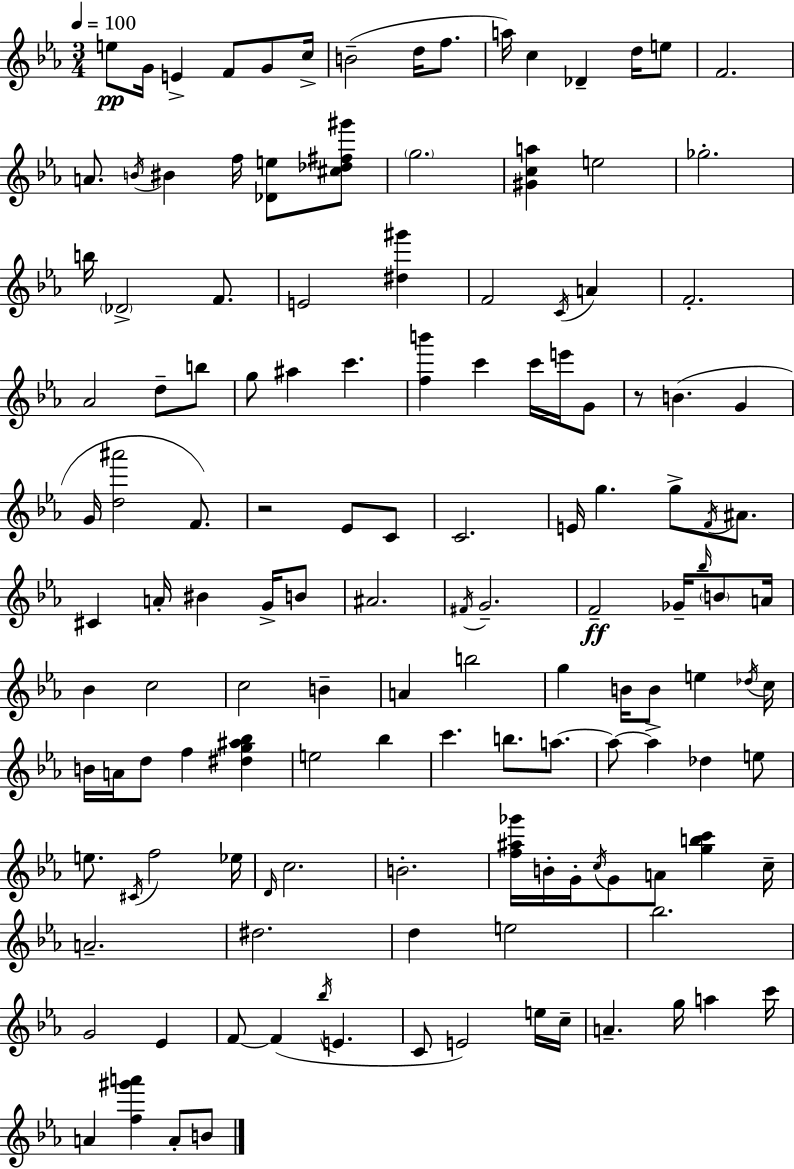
E5/e G4/s E4/q F4/e G4/e C5/s B4/h D5/s F5/e. A5/s C5/q Db4/q D5/s E5/e F4/h. A4/e. {B4/s} B#4/q F5/s [Db4,E5]/e [C#5,Db5,F#5,G#6]/e G5/h. [G#4,C5,A5]/q E5/h Gb5/h. B5/s Db4/h F4/e. E4/h [D#5,G#6]/q F4/h {C4/s} A4/q F4/h. Ab4/h D5/e B5/e G5/e A#5/q C6/q. [F5,B6]/q C6/q C6/s E6/s G4/e R/e B4/q. G4/q G4/s [D5,A#6]/h F4/e. R/h Eb4/e C4/e C4/h. E4/s G5/q. G5/e {F4/s} A#4/e. C#4/q A4/s B#4/q G4/s B4/e A#4/h. {F#4/s} G4/h. F4/h Gb4/s {Bb5/s} B4/e A4/s Bb4/q C5/h C5/h B4/q A4/q B5/h G5/q B4/s B4/e E5/q {Db5/s} C5/s B4/s A4/s D5/e F5/q [D#5,G5,A#5,Bb5]/q E5/h Bb5/q C6/q. B5/e. A5/e. A5/e A5/q Db5/q E5/e E5/e. {C#4/s} F5/h Eb5/s {D4/s} C5/h. B4/h. [F5,A#5,Gb6]/s B4/s G4/s {C5/s} G4/e A4/e [G5,B5,C6]/q C5/s A4/h. D#5/h. D5/q E5/h Bb5/h. G4/h Eb4/q F4/e F4/q {Bb5/s} E4/q. C4/e E4/h E5/s C5/s A4/q. G5/s A5/q C6/s A4/q [F5,G#6,A6]/q A4/e B4/e